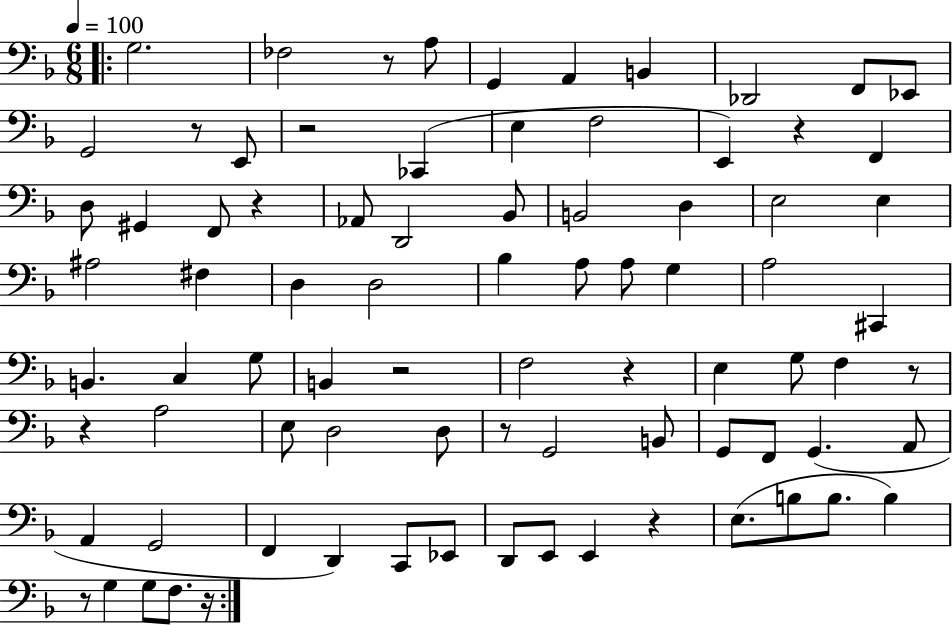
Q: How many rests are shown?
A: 13